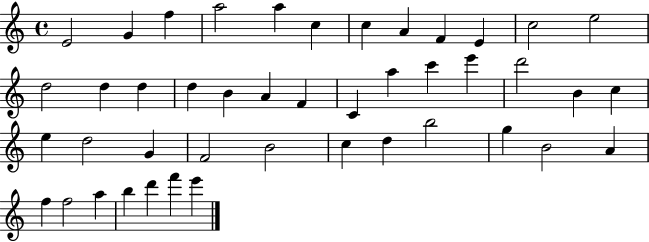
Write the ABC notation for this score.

X:1
T:
M:C
L:1/8
K:C
E4 G2 f2 | a4 a2 c2 | c2 A2 F2 E2 | c4 e4 |
d4 d2 d2 | d2 B2 A2 F2 | C2 a2 c'2 e'2 | d'4 B2 c2 |
e2 d4 G2 | F4 B4 | c2 d2 b4 | g2 B4 A2 |
f2 f4 a2 | b2 d'2 f'2 e'2 |]